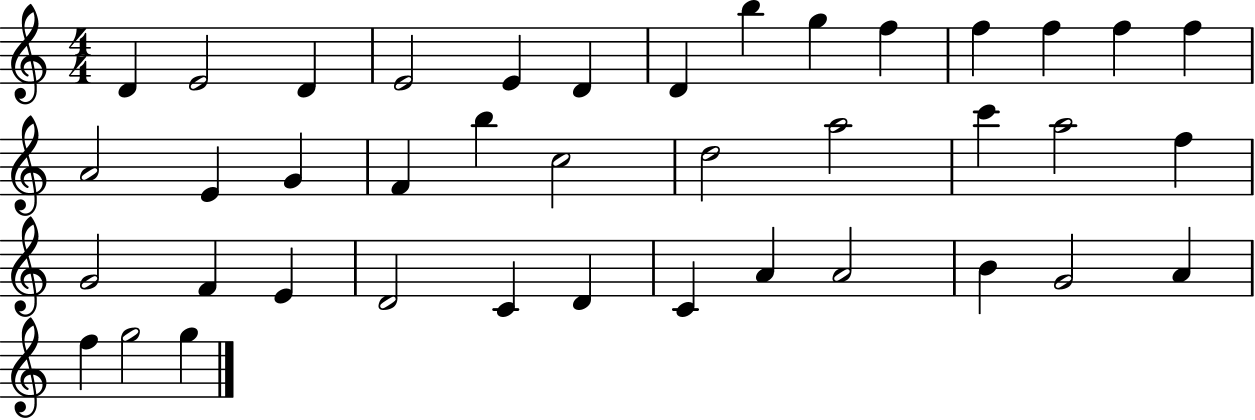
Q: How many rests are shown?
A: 0